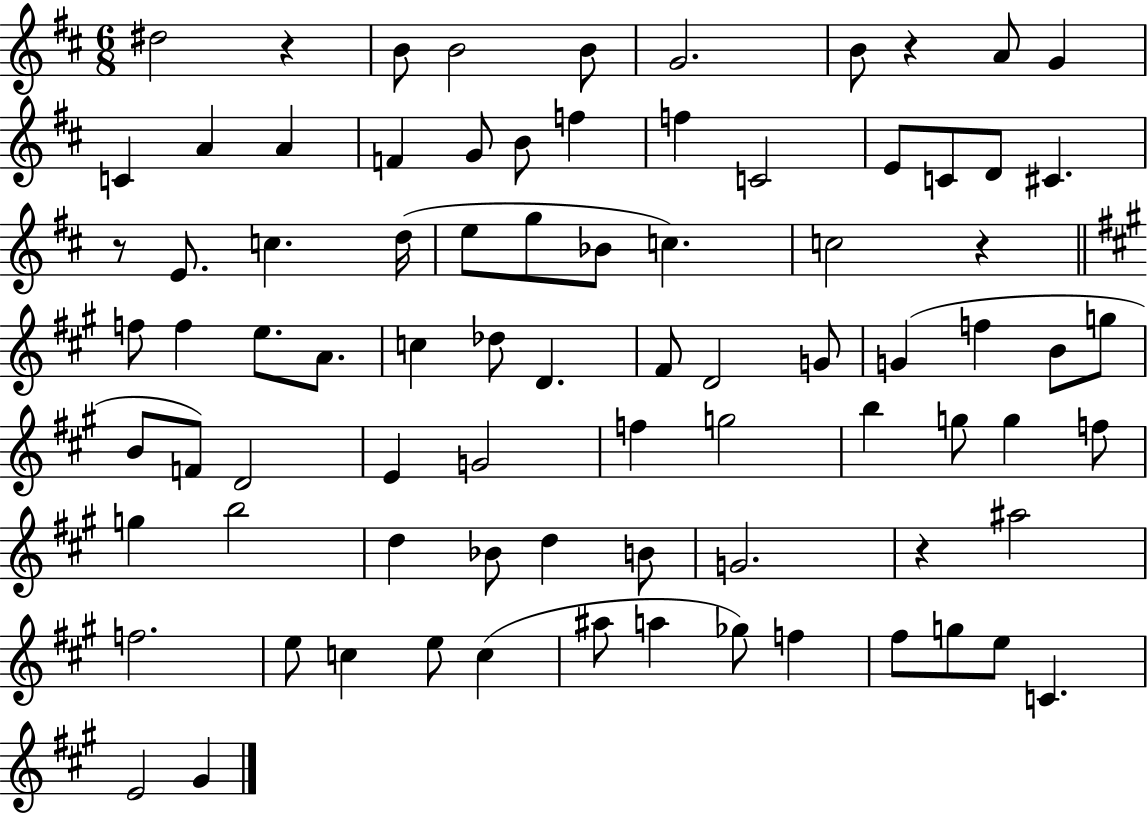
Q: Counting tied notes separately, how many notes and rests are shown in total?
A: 82